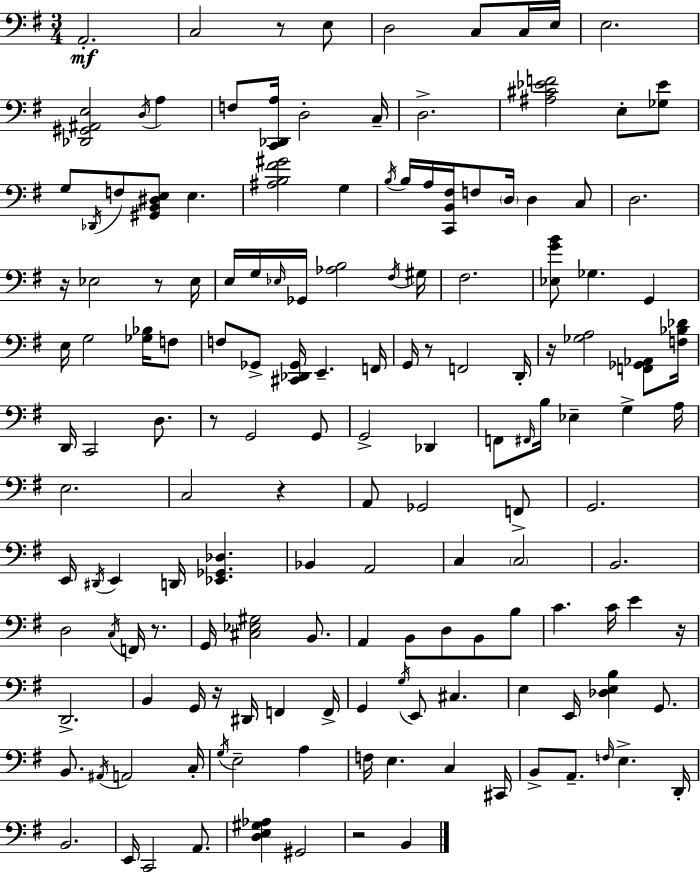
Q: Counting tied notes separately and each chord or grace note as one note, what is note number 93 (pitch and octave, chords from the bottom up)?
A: D3